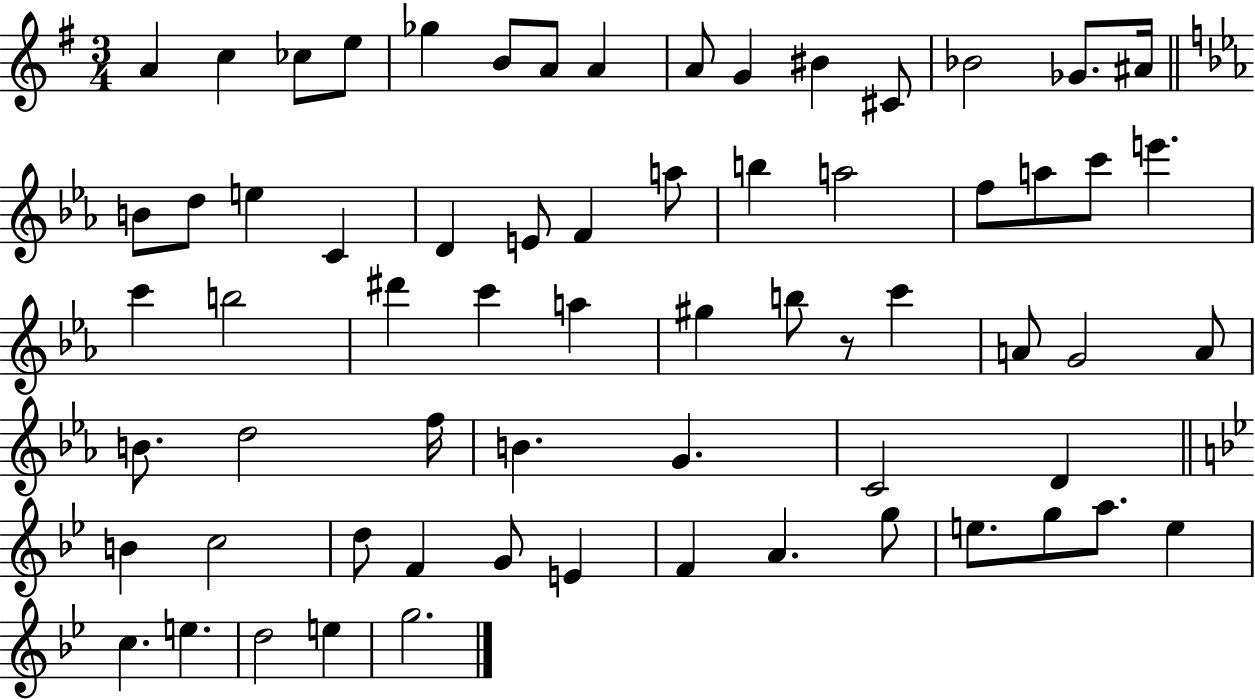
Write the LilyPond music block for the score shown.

{
  \clef treble
  \numericTimeSignature
  \time 3/4
  \key g \major
  a'4 c''4 ces''8 e''8 | ges''4 b'8 a'8 a'4 | a'8 g'4 bis'4 cis'8 | bes'2 ges'8. ais'16 | \break \bar "||" \break \key ees \major b'8 d''8 e''4 c'4 | d'4 e'8 f'4 a''8 | b''4 a''2 | f''8 a''8 c'''8 e'''4. | \break c'''4 b''2 | dis'''4 c'''4 a''4 | gis''4 b''8 r8 c'''4 | a'8 g'2 a'8 | \break b'8. d''2 f''16 | b'4. g'4. | c'2 d'4 | \bar "||" \break \key g \minor b'4 c''2 | d''8 f'4 g'8 e'4 | f'4 a'4. g''8 | e''8. g''8 a''8. e''4 | \break c''4. e''4. | d''2 e''4 | g''2. | \bar "|."
}